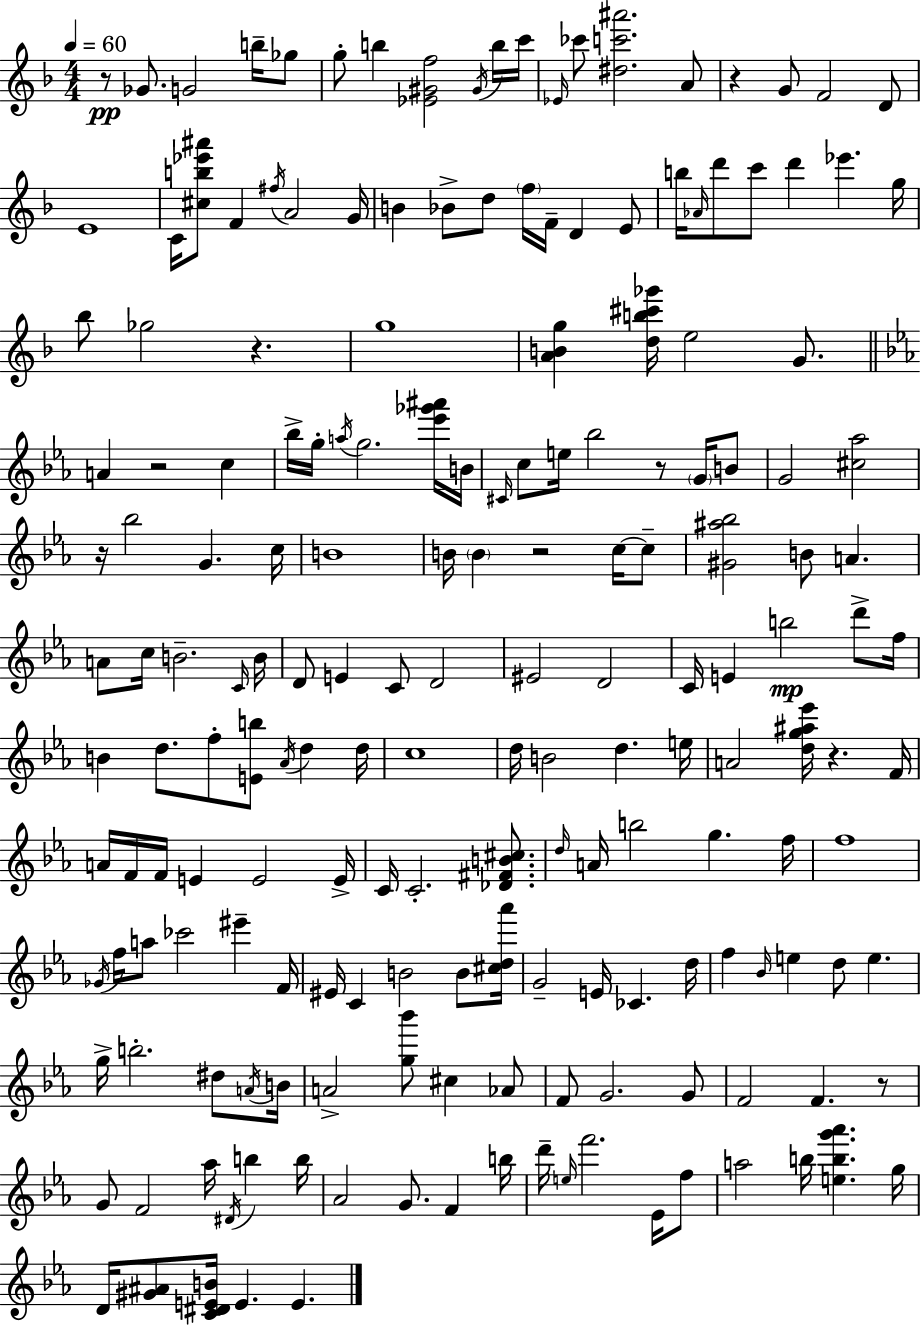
{
  \clef treble
  \numericTimeSignature
  \time 4/4
  \key d \minor
  \tempo 4 = 60
  r8\pp ges'8. g'2 b''16-- ges''8 | g''8-. b''4 <ees' gis' f''>2 \acciaccatura { gis'16 } b''16 c'''16 | \grace { ees'16 } ces'''8 <dis'' c''' ais'''>2. a'8 | r4 g'8 f'2 d'8 | \break e'1 | c'16 <cis'' b'' ees''' ais'''>8 f'4 \acciaccatura { fis''16 } a'2 g'16 | b'4 bes'8-> d''8 \parenthesize f''16 f'16-- d'4 e'8 | b''16 \grace { aes'16 } d'''8 c'''8 d'''4 ees'''4. g''16 | \break bes''8 ges''2 r4. | g''1 | <a' b' g''>4 <d'' b'' cis''' ges'''>16 e''2 g'8. | \bar "||" \break \key ees \major a'4 r2 c''4 | bes''16-> g''16-. \acciaccatura { a''16 } g''2. <ees''' ges''' ais'''>16 b'16 | \grace { cis'16 } c''8 e''16 bes''2 r8 \parenthesize g'16 b'8 | g'2 <cis'' aes''>2 | \break r16 bes''2 g'4. c''16 | b'1 | b'16 \parenthesize b'4 r2 c''16~ c''8-- | <gis' ais'' bes''>2 b'8 a'4. | \break a'8 c''16 b'2.-- \grace { c'16 } b'16 | d'8 e'4 c'8 d'2 | eis'2 d'2 | c'16 e'4 b''2\mp d'''8-> f''16 | \break b'4 d''8. f''8-. <e' b''>8 \acciaccatura { aes'16 } d''4 d''16 | c''1 | d''16 b'2 d''4. e''16 | a'2 <d'' g'' ais'' ees'''>16 r4. f'16 | \break a'16 f'16 f'16 e'4 e'2 e'16-> | c'16 c'2.-. <des' fis' b' cis''>8. | \grace { d''16 } a'16 b''2 g''4. f''16 | f''1 | \break \acciaccatura { ges'16 } f''16 a''8 ces'''2 eis'''4-- f'16 | eis'16 c'4 b'2 b'8 <cis'' d'' aes'''>16 | g'2-- e'16 ces'4. d''16 | f''4 \grace { bes'16 } e''4 d''8 e''4. | \break g''16-> b''2.-. dis''8 \acciaccatura { a'16 } b'16 | a'2-> <g'' bes'''>8 cis''4 aes'8 | f'8 g'2. g'8 | f'2 f'4. r8 | \break g'8 f'2 aes''16 \acciaccatura { dis'16 } b''4 b''16 | aes'2 g'8. f'4 b''16 | d'''16-- \grace { e''16 } f'''2. ees'16 f''8 | a''2 b''16 <e'' b'' g''' aes'''>4. g''16 | \break d'16 <gis' ais'>8 <c' dis' e' b'>16 e'4. e'4. | \bar "|."
}